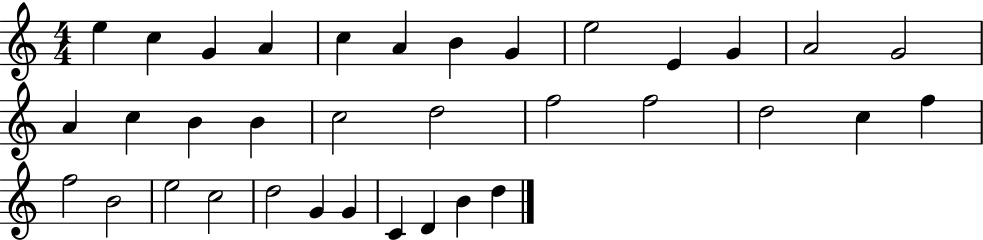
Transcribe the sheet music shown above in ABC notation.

X:1
T:
M:4/4
L:1/8
K:C
e2 c2 G2 A2 | c2 A2 B2 G2 | e4 E2 G2 | A4 G4 |
A2 c2 B2 B2 | c4 d4 | f4 f4 | d4 c2 f2 |
f4 B4 | e4 c4 | d4 G2 G2 | C2 D2 B2 d2 |]